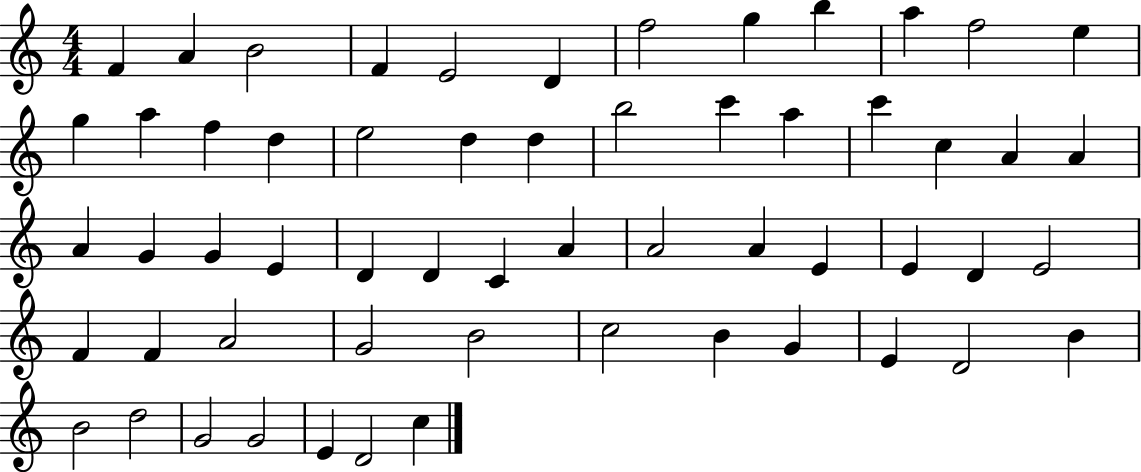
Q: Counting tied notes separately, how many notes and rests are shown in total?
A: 58